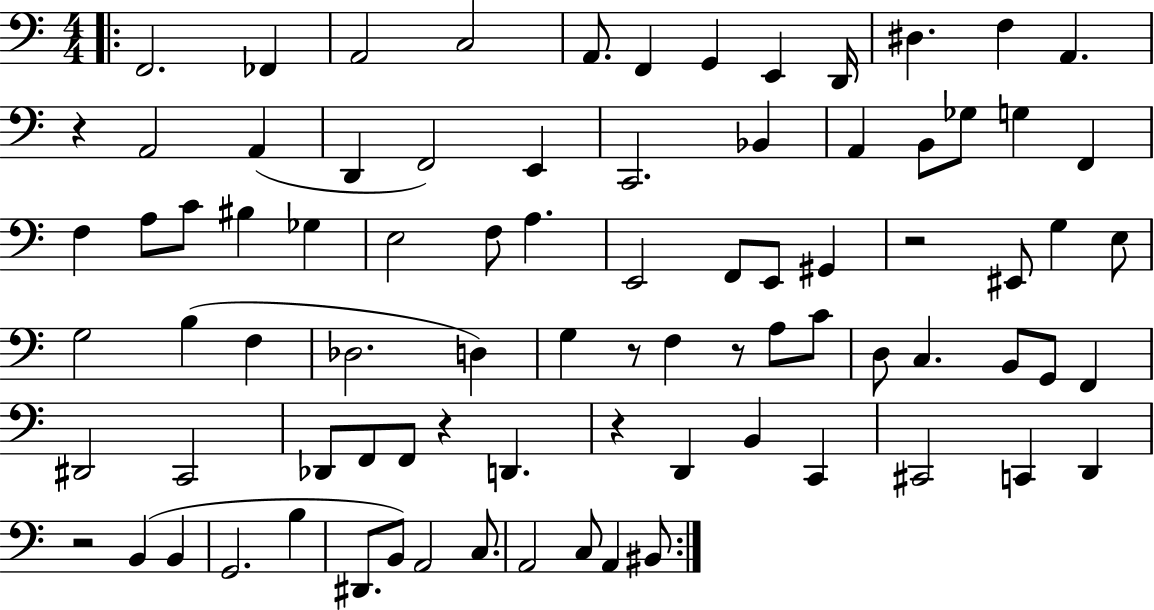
{
  \clef bass
  \numericTimeSignature
  \time 4/4
  \key c \major
  \repeat volta 2 { \bar ".|:" f,2. fes,4 | a,2 c2 | a,8. f,4 g,4 e,4 d,16 | dis4. f4 a,4. | \break r4 a,2 a,4( | d,4 f,2) e,4 | c,2. bes,4 | a,4 b,8 ges8 g4 f,4 | \break f4 a8 c'8 bis4 ges4 | e2 f8 a4. | e,2 f,8 e,8 gis,4 | r2 eis,8 g4 e8 | \break g2 b4( f4 | des2. d4) | g4 r8 f4 r8 a8 c'8 | d8 c4. b,8 g,8 f,4 | \break dis,2 c,2 | des,8 f,8 f,8 r4 d,4. | r4 d,4 b,4 c,4 | cis,2 c,4 d,4 | \break r2 b,4( b,4 | g,2. b4 | dis,8. b,8) a,2 c8. | a,2 c8 a,4 bis,8 | \break }
}